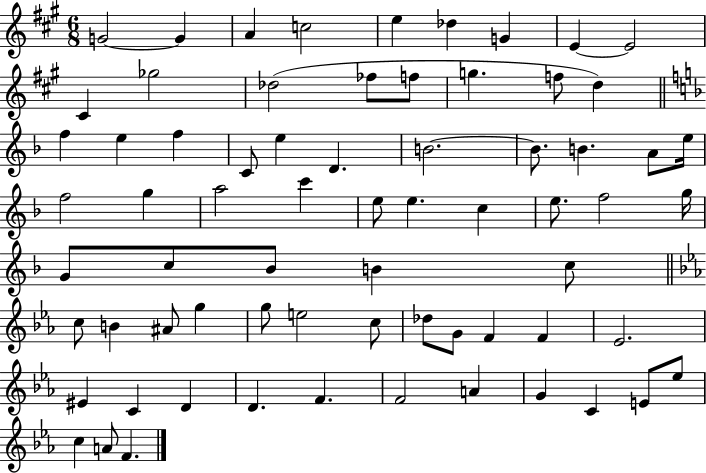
G4/h G4/q A4/q C5/h E5/q Db5/q G4/q E4/q E4/h C#4/q Gb5/h Db5/h Fb5/e F5/e G5/q. F5/e D5/q F5/q E5/q F5/q C4/e E5/q D4/q. B4/h. B4/e. B4/q. A4/e E5/s F5/h G5/q A5/h C6/q E5/e E5/q. C5/q E5/e. F5/h G5/s G4/e C5/e Bb4/e B4/q C5/e C5/e B4/q A#4/e G5/q G5/e E5/h C5/e Db5/e G4/e F4/q F4/q Eb4/h. E#4/q C4/q D4/q D4/q. F4/q. F4/h A4/q G4/q C4/q E4/e Eb5/e C5/q A4/e F4/q.